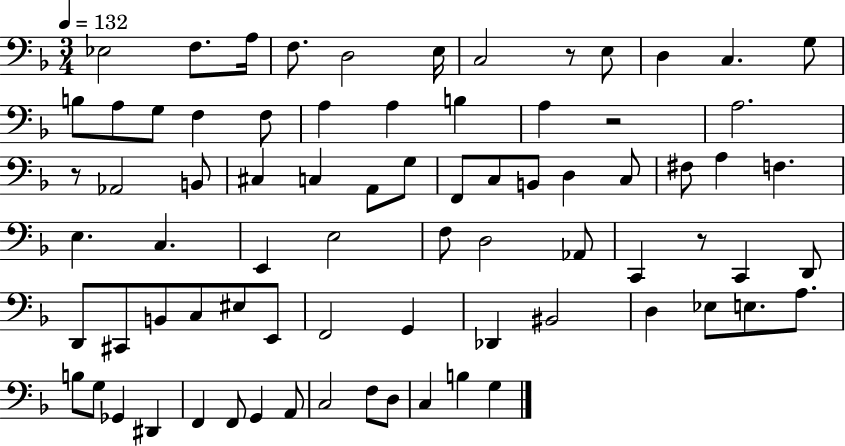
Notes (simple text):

Eb3/h F3/e. A3/s F3/e. D3/h E3/s C3/h R/e E3/e D3/q C3/q. G3/e B3/e A3/e G3/e F3/q F3/e A3/q A3/q B3/q A3/q R/h A3/h. R/e Ab2/h B2/e C#3/q C3/q A2/e G3/e F2/e C3/e B2/e D3/q C3/e F#3/e A3/q F3/q. E3/q. C3/q. E2/q E3/h F3/e D3/h Ab2/e C2/q R/e C2/q D2/e D2/e C#2/e B2/e C3/e E#3/e E2/e F2/h G2/q Db2/q B#2/h D3/q Eb3/e E3/e. A3/e. B3/e G3/e Gb2/q D#2/q F2/q F2/e G2/q A2/e C3/h F3/e D3/e C3/q B3/q G3/q